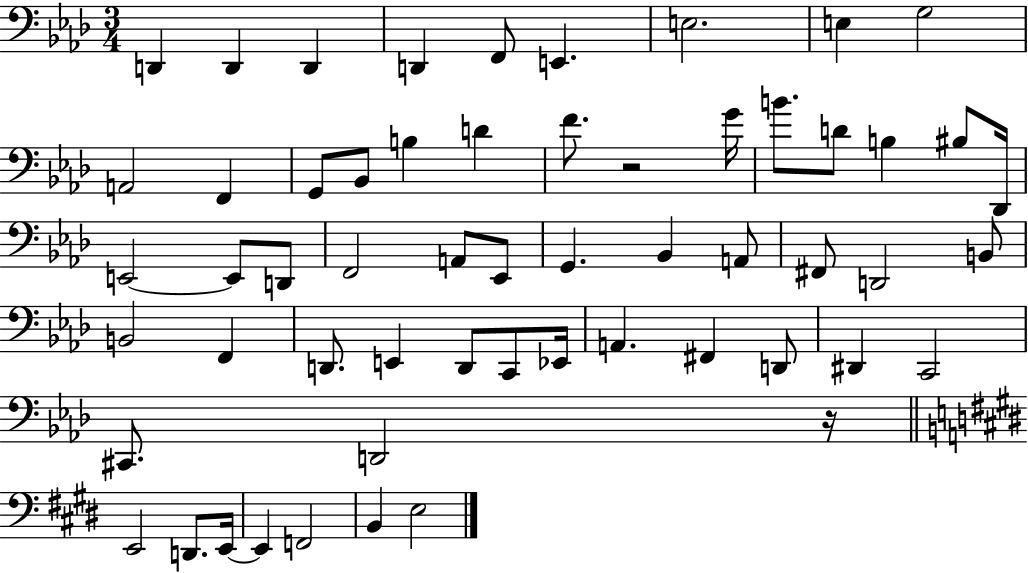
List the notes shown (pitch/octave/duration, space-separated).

D2/q D2/q D2/q D2/q F2/e E2/q. E3/h. E3/q G3/h A2/h F2/q G2/e Bb2/e B3/q D4/q F4/e. R/h G4/s B4/e. D4/e B3/q B#3/e Db2/s E2/h E2/e D2/e F2/h A2/e Eb2/e G2/q. Bb2/q A2/e F#2/e D2/h B2/e B2/h F2/q D2/e. E2/q D2/e C2/e Eb2/s A2/q. F#2/q D2/e D#2/q C2/h C#2/e. D2/h R/s E2/h D2/e. E2/s E2/q F2/h B2/q E3/h